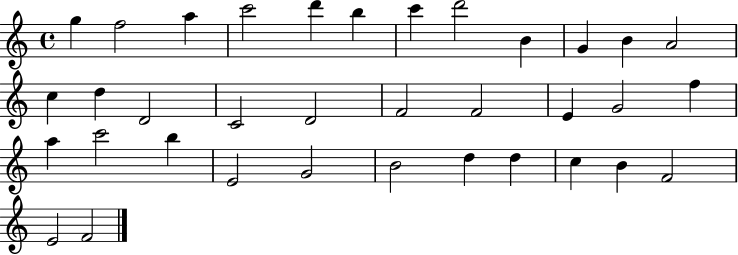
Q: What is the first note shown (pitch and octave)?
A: G5